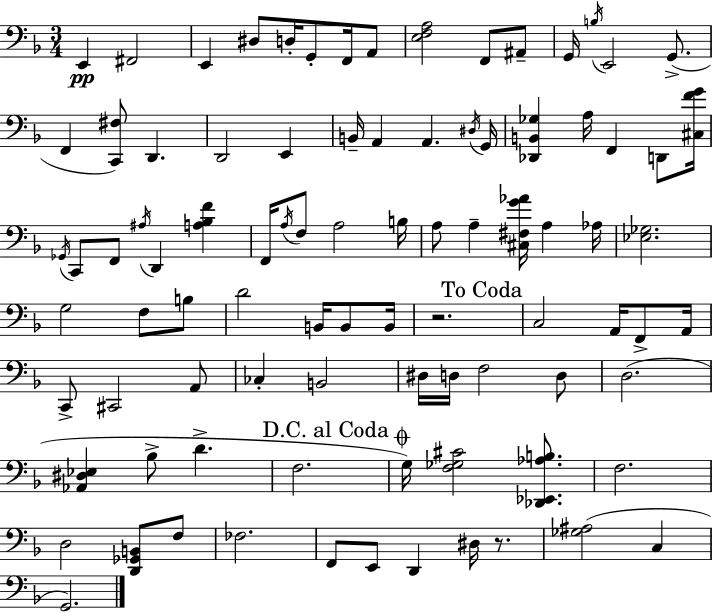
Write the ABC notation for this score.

X:1
T:
M:3/4
L:1/8
K:F clef=bass
!pp!E,,2 ^F,,4 | E,,2 ^D, .=D,/2 .G,, F,,/2 A,, | [E,F,A,]4 F,, !tenuto!^A,, | G,,/2 {/=B,/2} E,,4 (!accent!G,,3/2 |
F,,2 [C,,^F,]) D,,3 | D,,4 E,,2 | !tenuto!=B,,/2 A,,2 A,,3 {/^D,/2} G,,/2 | [_D,,=B,,_G,]2 A,/2 F,,2 =D,, [^C,F=G]/2 |
{/_G,,/2} C,, F,, {/^A,/2} D,,2 [=A,B,F]2 | F,,/2 {/A,/2} F, A,4 =B,/2 | A, !tenuto!A,2 [^C,^F,G_A]/2 =A,2 _A,/2 | [_E,_G,]6 |
G,4 F, =B, | D4 =B,,/2 =B,, =B,,/2 | z6 "^To Coda"| C,4 A,,/2 !accent!F,, A,,/2 |
!accent!C,, ^C,,4 A,, | ._C,2 =B,,4 | ^D,/2 =D,/2 F,4 =D, | (D,6 |
[_A,,^D,_E,]2 !accent!B, !accent!=D3 | F,6 "^D.C. al Coda"| !coda!G,/2) [F,_G,^C]4 [_D,,_E,,_A,=B,]3/2 | F,6 |
D,4 [D,,_G,,=B,,] F, | _F,6 | F,, E,, D,,2 ^D,/2 z3/2 | ([_G,^A,]4 C,2 |
G,,6) |]